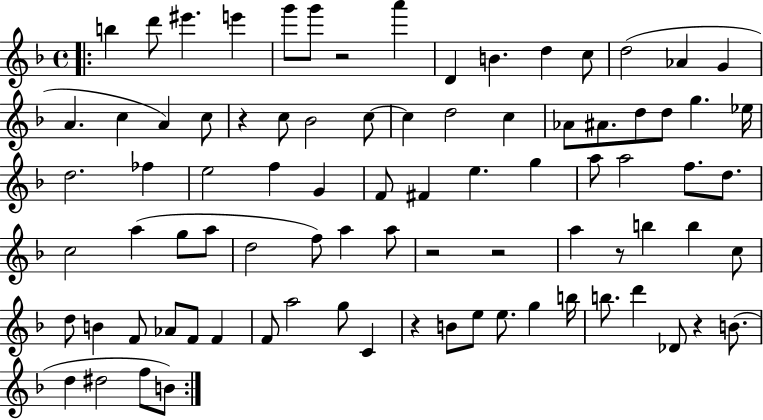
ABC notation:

X:1
T:
M:C
L:1/8
K:F
|: =b2 d' ^e'3 =e'2 | g' g' z4 a'2 | D2 =B3 d2 c | (d4 _A2 G2 |
A3 c2 A2) c | z2 c B4 c- | c2 d4 c2 | _A ^A3/2 d d g3 _e/2 |
d6 _f2 | e4 f2 G2 | F ^F2 e3 g2 | a a4 f3/2 d3/2 |
c4 (a2 g a | d4 f) a2 a | z4 z4 | a2 z =b2 =b2 c |
d =B2 F _A F F2 | F a4 g C2 | z2 =B e e3/2 g2 =b/2 | =b3/2 d'2 _D z2 (=B3/2 |
d2 ^d4 f =B) :|